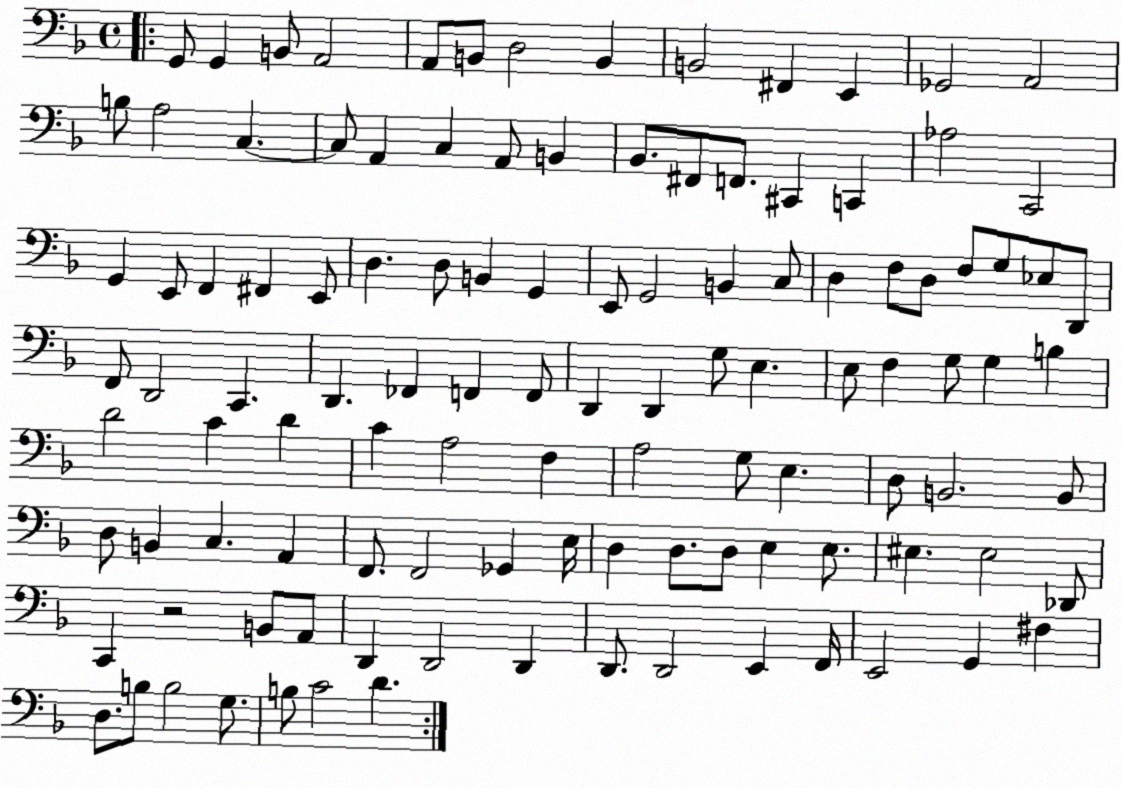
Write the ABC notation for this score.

X:1
T:
M:C
L:1/8
K:F clef=bass
|: G,, G,,2 =B,, A,,4 | A,, =B,, D,4 =B,,2 | =B,,4 ^F,,2 E,,2 | _G,,4 A,,4 |
=B, A,4 C,3- | C, A,,2 C,2 A,, =B,,2 | B,,3/2 ^F,, =F,,3/2 ^C,,2 =C,,2 | _A,4 C,,4 |
G,,2 E,, F,,2 ^F,,2 E,, | D,3 D, =B,,2 G,,2 | E,, G,,4 =B,,2 C, | D,2 F, D, F, G, _E, D,, |
F,, D,,4 C,,3 | D,,3 _F,,2 =F,,2 =F,, | D,,2 D,,2 G, E,3 | E, F,2 G, G,2 =B,2 |
D4 C2 D2 | C2 A,4 F,2 | A,4 G, E,3 | D, =B,,6 =B,, |
D, =B,,2 C,3 A,,2 | F,,3/2 F,,4 _G,,2 E,/2 | D,2 D,3/2 D, E,2 E,3/2 | ^E,3 ^E,4 _D,, |
C,,2 z4 =B,, A,, | D,,2 D,,4 D,,2 | D,,3/2 D,,4 E,,2 F,,/2 | E,,4 G,,2 ^F,2 |
D,3/2 =B, =B,4 G,3/2 | =B, C4 D3 :|